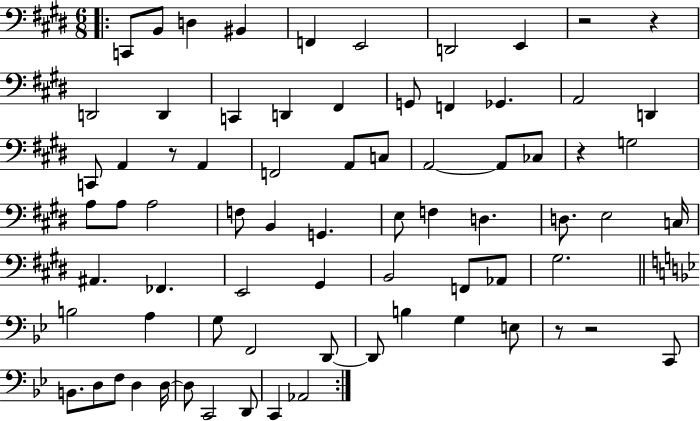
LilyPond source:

{
  \clef bass
  \numericTimeSignature
  \time 6/8
  \key e \major
  \repeat volta 2 { \bar ".|:" c,8 b,8 d4 bis,4 | f,4 e,2 | d,2 e,4 | r2 r4 | \break d,2 d,4 | c,4 d,4 fis,4 | g,8 f,4 ges,4. | a,2 d,4 | \break c,8 a,4 r8 a,4 | f,2 a,8 c8 | a,2~ a,8 ces8 | r4 g2 | \break a8 a8 a2 | f8 b,4 g,4. | e8 f4 d4. | d8. e2 c16 | \break ais,4. fes,4. | e,2 gis,4 | b,2 f,8 aes,8 | gis2. | \break \bar "||" \break \key bes \major b2 a4 | g8 f,2 d,8~ | d,8 b4 g4 e8 | r8 r2 c,8 | \break b,8. d8 f8 d4 d16~ | d8 c,2 d,8 | c,4 aes,2 | }
}